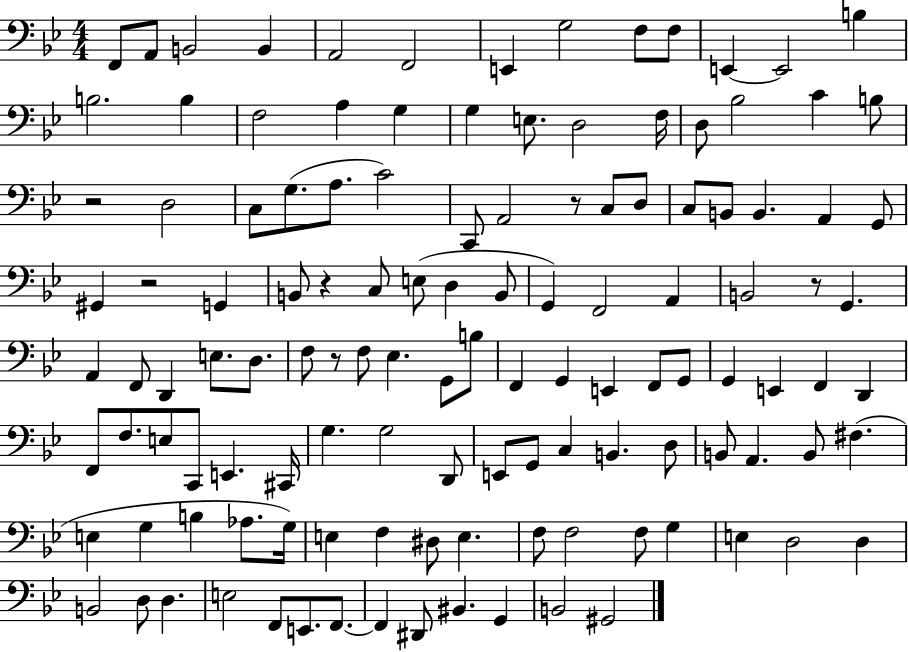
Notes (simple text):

F2/e A2/e B2/h B2/q A2/h F2/h E2/q G3/h F3/e F3/e E2/q E2/h B3/q B3/h. B3/q F3/h A3/q G3/q G3/q E3/e. D3/h F3/s D3/e Bb3/h C4/q B3/e R/h D3/h C3/e G3/e. A3/e. C4/h C2/e A2/h R/e C3/e D3/e C3/e B2/e B2/q. A2/q G2/e G#2/q R/h G2/q B2/e R/q C3/e E3/e D3/q B2/e G2/q F2/h A2/q B2/h R/e G2/q. A2/q F2/e D2/q E3/e. D3/e. F3/e R/e F3/e Eb3/q. G2/e B3/e F2/q G2/q E2/q F2/e G2/e G2/q E2/q F2/q D2/q F2/e F3/e. E3/e C2/e E2/q. C#2/s G3/q. G3/h D2/e E2/e G2/e C3/q B2/q. D3/e B2/e A2/q. B2/e F#3/q. E3/q G3/q B3/q Ab3/e. G3/s E3/q F3/q D#3/e E3/q. F3/e F3/h F3/e G3/q E3/q D3/h D3/q B2/h D3/e D3/q. E3/h F2/e E2/e. F2/e. F2/q D#2/e B#2/q. G2/q B2/h G#2/h